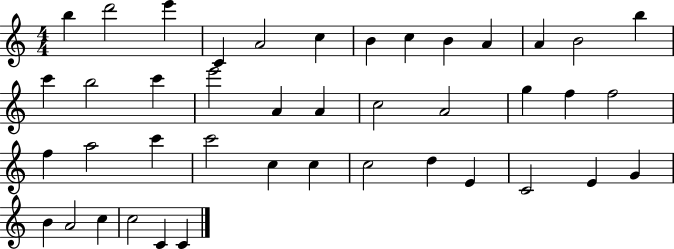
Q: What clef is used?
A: treble